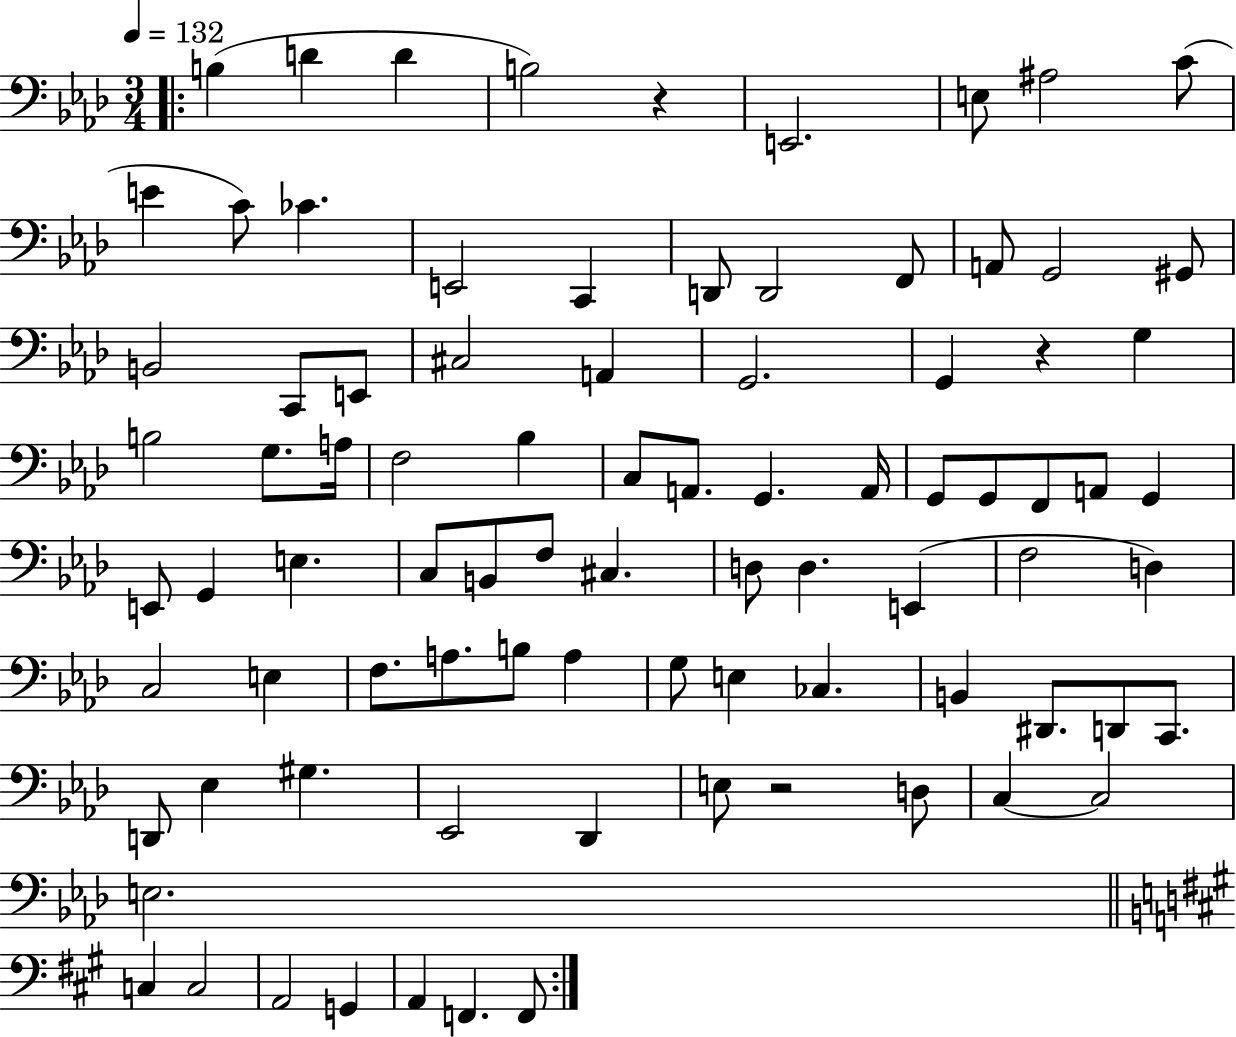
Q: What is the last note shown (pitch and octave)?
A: F2